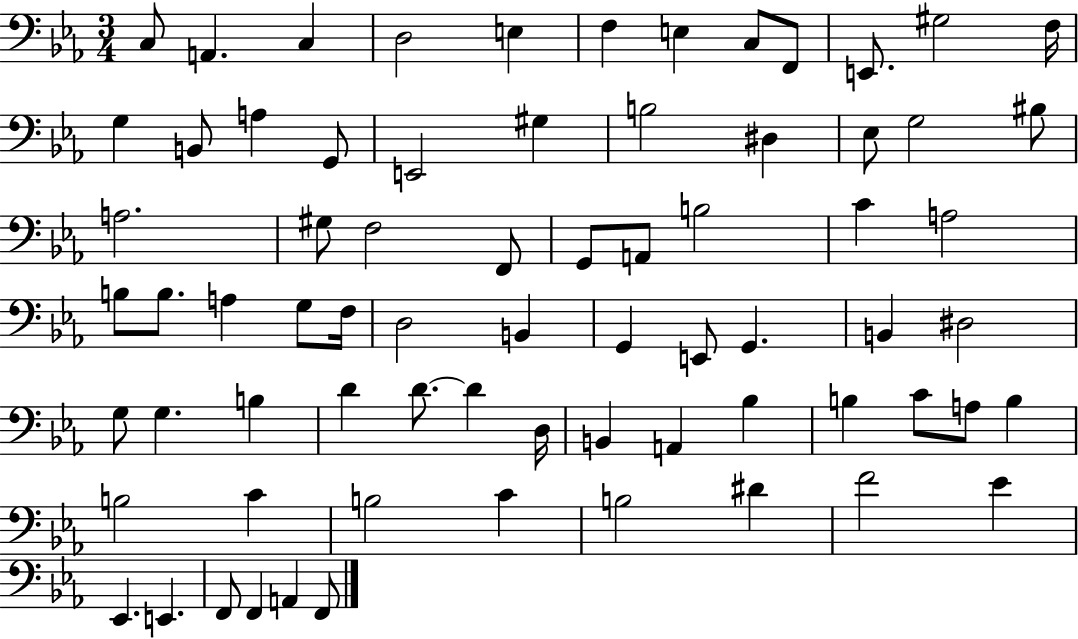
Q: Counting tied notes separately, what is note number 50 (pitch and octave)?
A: D4